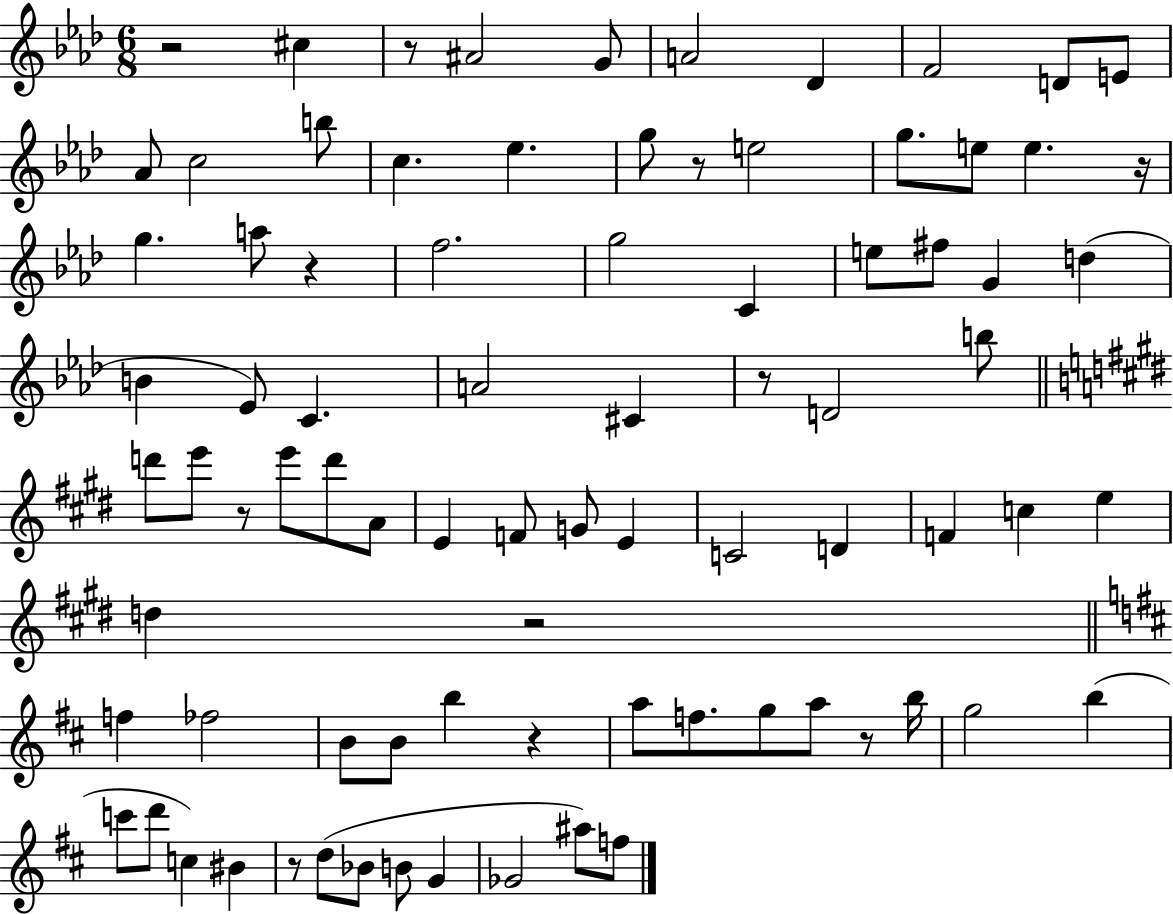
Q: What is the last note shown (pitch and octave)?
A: F5